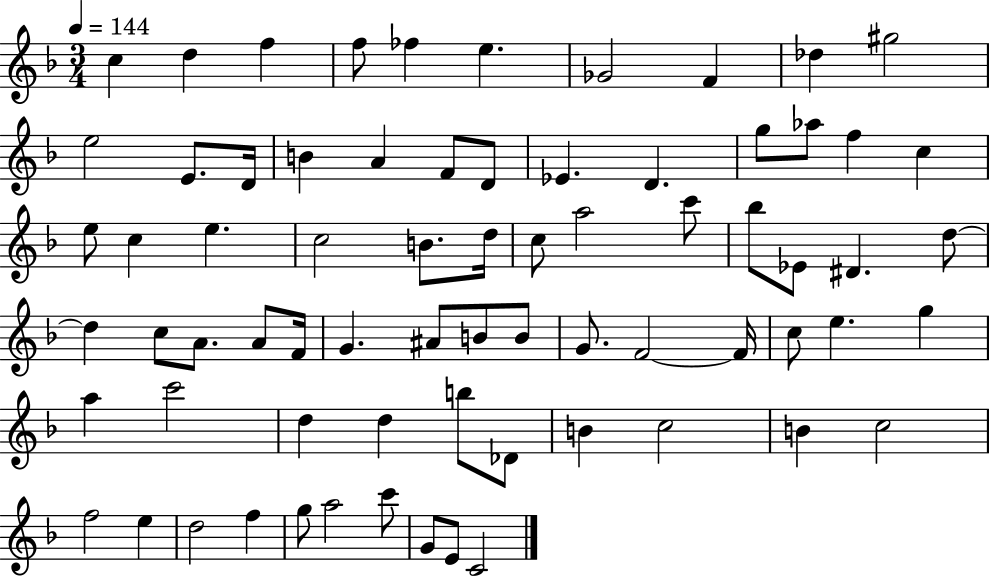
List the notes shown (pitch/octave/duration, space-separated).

C5/q D5/q F5/q F5/e Fb5/q E5/q. Gb4/h F4/q Db5/q G#5/h E5/h E4/e. D4/s B4/q A4/q F4/e D4/e Eb4/q. D4/q. G5/e Ab5/e F5/q C5/q E5/e C5/q E5/q. C5/h B4/e. D5/s C5/e A5/h C6/e Bb5/e Eb4/e D#4/q. D5/e D5/q C5/e A4/e. A4/e F4/s G4/q. A#4/e B4/e B4/e G4/e. F4/h F4/s C5/e E5/q. G5/q A5/q C6/h D5/q D5/q B5/e Db4/e B4/q C5/h B4/q C5/h F5/h E5/q D5/h F5/q G5/e A5/h C6/e G4/e E4/e C4/h